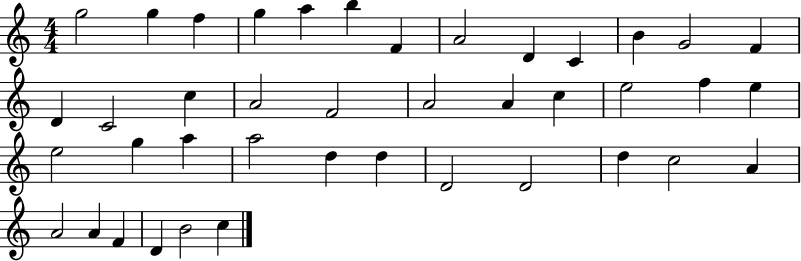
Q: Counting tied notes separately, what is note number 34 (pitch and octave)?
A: C5